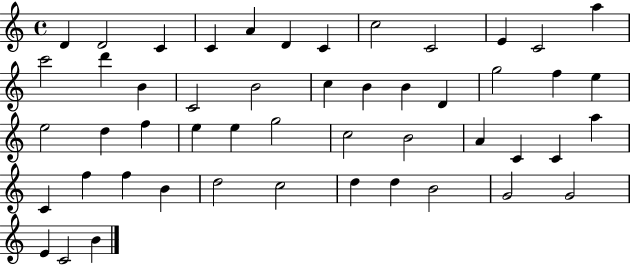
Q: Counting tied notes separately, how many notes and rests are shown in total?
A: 50